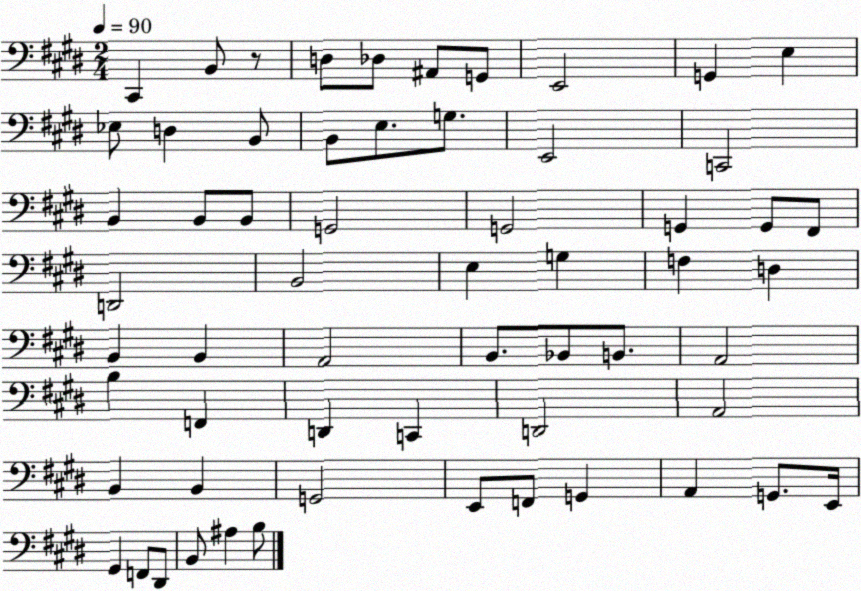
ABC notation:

X:1
T:
M:2/4
L:1/8
Q:1/4=90
K:E clef=bass
C,,2 B,, z | =D, _D, ^A,, =G,, | E,,4 | =G,,2 E,2 |
_E, =D,2 B,, | B,, E,3/2 =G,3/2 | E,,4 | =C,,4 |
B,,2 B,, B,, | =G,,4 | =G,,4 | =G,,2 =G,, F,, |
=D,,4 | B,,4 | E,2 =G,2 | =F,2 =D,2 |
B,,2 B,,2 | A,,4 | B,,3/2 _B,, =B,,3/2 | A,,4 |
B,2 =F,,2 | =D,,2 =C,,2 | =D,,4 | A,,4 |
B,,2 B,,2 | =G,,4 | E,, =F,, =G,,2 | A,,2 =G,,3/2 E,,/2 |
G,,2 =F,, D,, | B,, ^A,2 B, |]